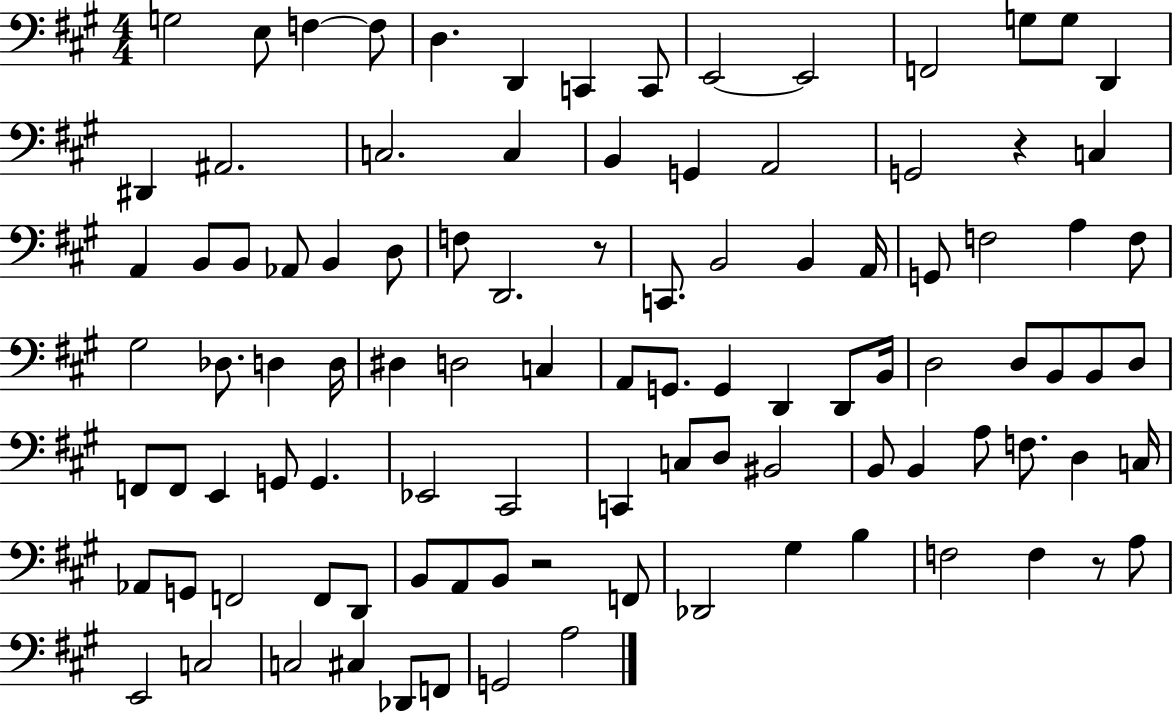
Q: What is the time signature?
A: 4/4